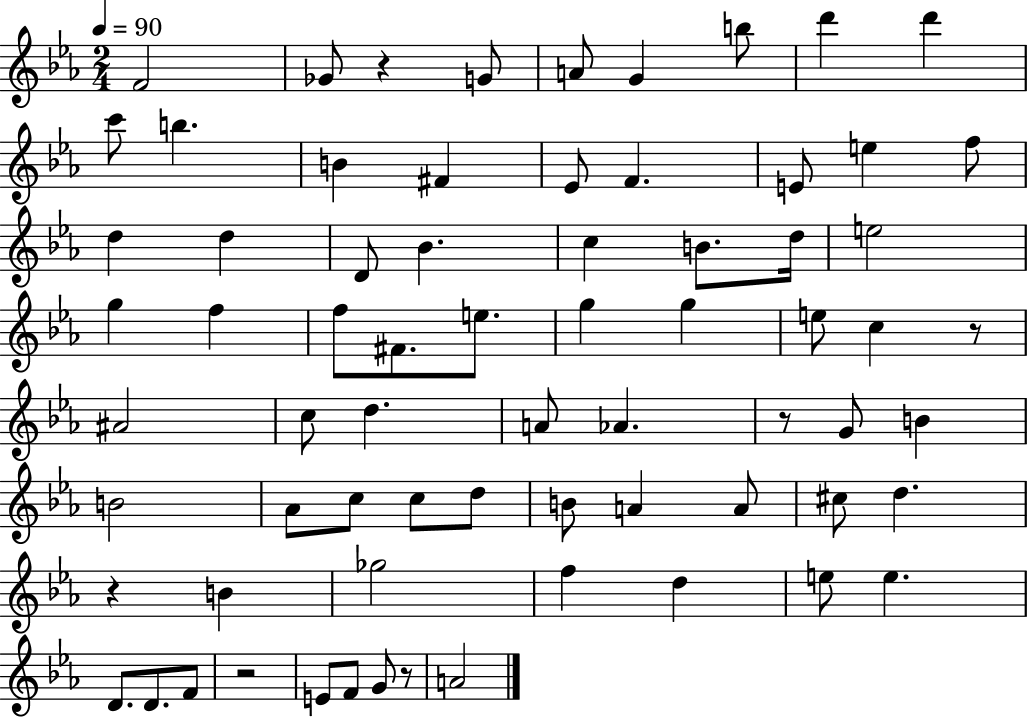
X:1
T:
M:2/4
L:1/8
Q:1/4=90
K:Eb
F4 | _G z2 =G | =A G2 =b | d'2 d'2 |
c' =b3 | =B2 ^F2 | E F3 | =E =e2 f |
d2 d2 | D B3 | c2 =B3/2 d/2 | =e4 |
g2 f2 | f ^F3/2 =e3/2 | g2 g2 | =e c2 z |
^A4 | c d3 | =A _A3 | z G =B2 |
=B4 | A c c d | =B =A2 =A | ^c d3 |
z2 =B2 | _g4 | f2 d2 | =e =e3 |
D3/2 D3/2 F | z4 | =E F G z | =A4 |]